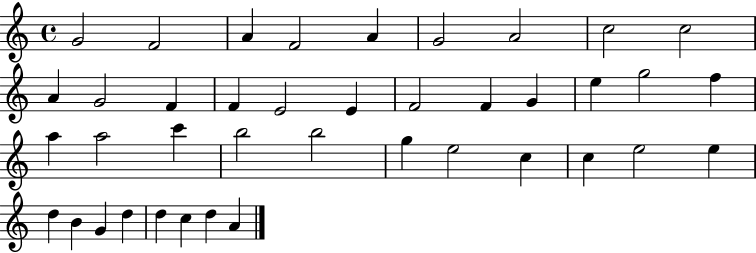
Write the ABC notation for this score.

X:1
T:
M:C
L:1/8
K:C
G4 F4 | A2 F4 A2 | G4 A4 | c4 c4 |
A2 G4 F2 | F2 E4 E2 | F4 F2 G2 | e2 g4 f2 |
a2 a4 c'2 | b4 b4 | g2 e4 c2 | c2 e4 e2 |
d2 B2 G2 d2 | d2 c2 d2 A2 |]